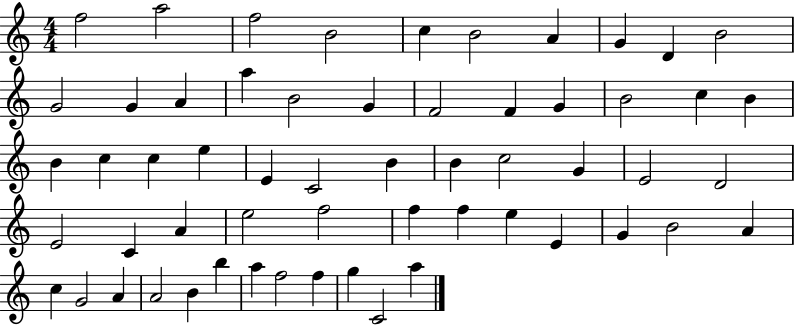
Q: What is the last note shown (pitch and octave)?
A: A5